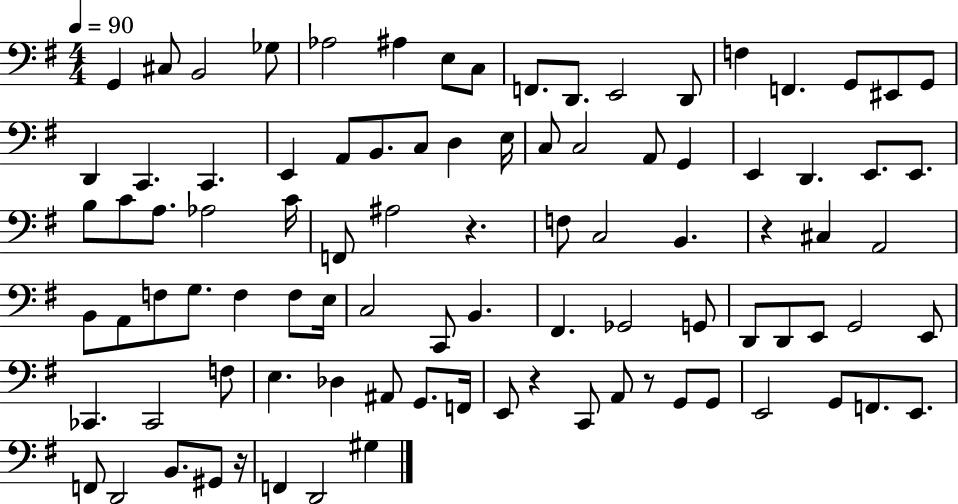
G2/q C#3/e B2/h Gb3/e Ab3/h A#3/q E3/e C3/e F2/e. D2/e. E2/h D2/e F3/q F2/q. G2/e E#2/e G2/e D2/q C2/q. C2/q. E2/q A2/e B2/e. C3/e D3/q E3/s C3/e C3/h A2/e G2/q E2/q D2/q. E2/e. E2/e. B3/e C4/e A3/e. Ab3/h C4/s F2/e A#3/h R/q. F3/e C3/h B2/q. R/q C#3/q A2/h B2/e A2/e F3/e G3/e. F3/q F3/e E3/s C3/h C2/e B2/q. F#2/q. Gb2/h G2/e D2/e D2/e E2/e G2/h E2/e Cb2/q. Cb2/h F3/e E3/q. Db3/q A#2/e G2/e. F2/s E2/e R/q C2/e A2/e R/e G2/e G2/e E2/h G2/e F2/e. E2/e. F2/e D2/h B2/e. G#2/e R/s F2/q D2/h G#3/q